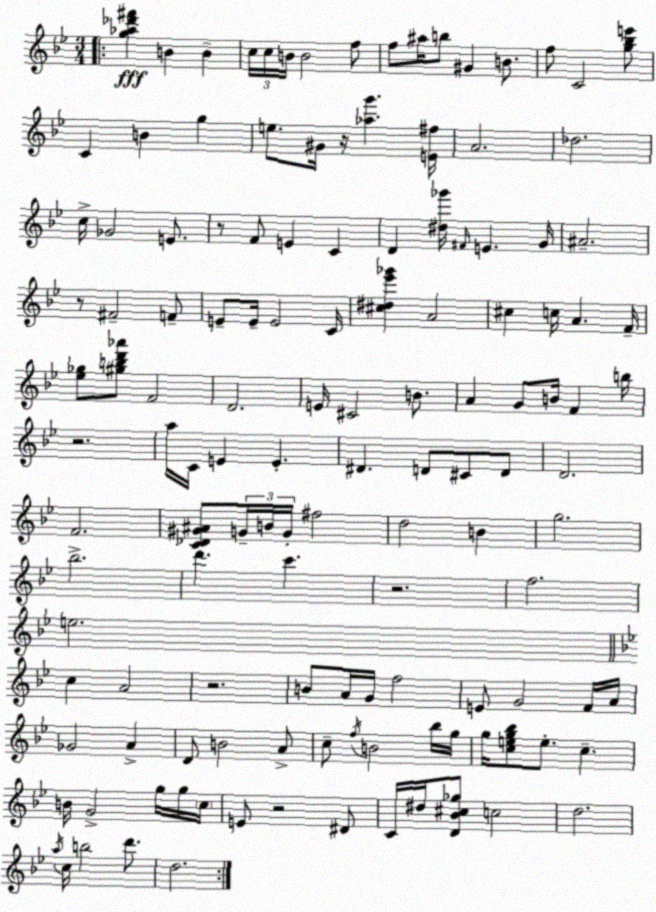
X:1
T:
M:3/4
L:1/8
K:Bb
|: !fff![g_a_d'^f']2 =B2 !tenuto!=B2 | (3c/2 c/2 =B/2 =B4 f | f ^a/2 =b ^G2 =B3/2 | f C4 [gb=e'] |
C2 =B2 g2 | =e3/2 ^G/2 z/2 [_a=g']3 [=E^f]/2 | A6 | _d6 |
!accent!c/2 _G4 =E3/2 | z F =E2 C2 | D2 [^d_g']/2 {^F/2} =E3 =G/2 | !tenuto!^A6 |
z !tenuto!^F4 !tenuto!=F | !tenuto!=E !tenuto!=E/2 =E4 C/2 | [^c^de'_g']2 A4 | ^c2 =c/2 A3 !tenuto!F/2 |
[e_g] [^g=bd'_a'] F4 | D6 | =E/2 ^C4 =B3/2 | A2 G =B/2 F2 =b/2 |
z6 | a/2 C/2 =E2 .=E3 | ^D3 =D ^C =D | D6 |
F6 | [C_D^G^A] (3!tenuto!=G/2 =B/2 .=G/2 ^f4 | d4 =B2 | g6 |
!accent!b6 | d'3 c'3 | z6 | f6 |
=e6 ||
K:Gm
c2 A4 | z6 | =B A/2 G/2 f4 | =E G4 F/2 A/2 |
_G4 !accent!A2 | D =B4 !accent!A | !tenuto!c {/f/2} =B4 _b/2 g/2 | g/2 [c=egb] .=e3/2 !tenuto!c3 |
=B/2 !accent!G4 g/2 g/2 c/2 | =E z4 ^D | C/2 ^d/2 [=DB^c_g] =c4 | d6 |
{/a/2} c/2 =b4 d'3/2 | d6 :|